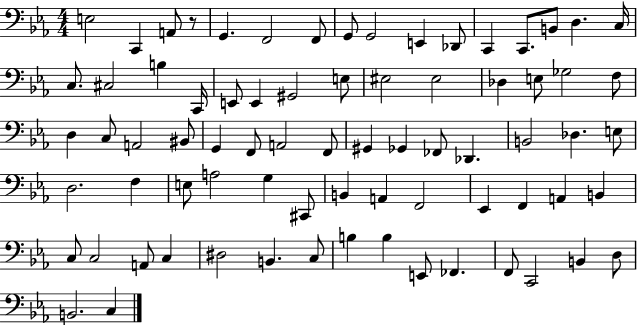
E3/h C2/q A2/e R/e G2/q. F2/h F2/e G2/e G2/h E2/q Db2/e C2/q C2/e. B2/e D3/q. C3/s C3/e. C#3/h B3/q C2/s E2/e E2/q G#2/h E3/e E#3/h E#3/h Db3/q E3/e Gb3/h F3/e D3/q C3/e A2/h B#2/e G2/q F2/e A2/h F2/e G#2/q Gb2/q Fb2/e Db2/q. B2/h Db3/q. E3/e D3/h. F3/q E3/e A3/h G3/q C#2/e B2/q A2/q F2/h Eb2/q F2/q A2/q B2/q C3/e C3/h A2/e C3/q D#3/h B2/q. C3/e B3/q B3/q E2/e Fb2/q. F2/e C2/h B2/q D3/e B2/h. C3/q